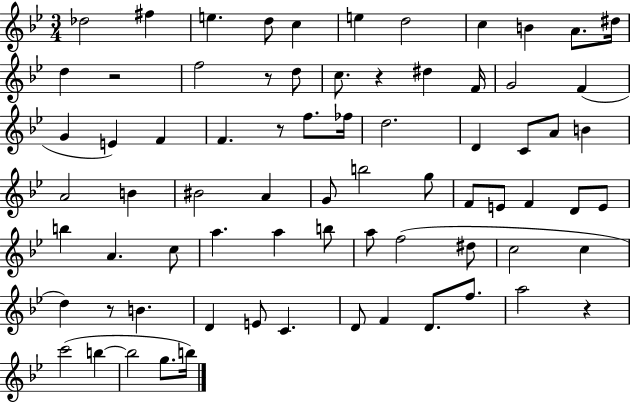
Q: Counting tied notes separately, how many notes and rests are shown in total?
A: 74